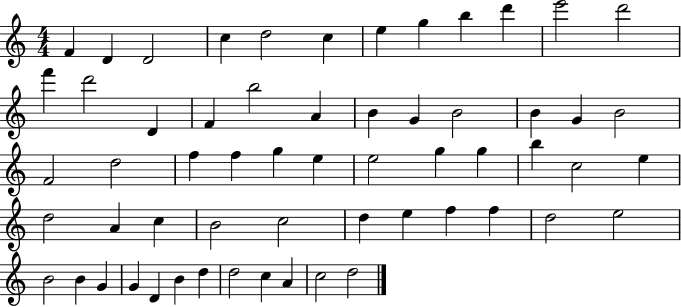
{
  \clef treble
  \numericTimeSignature
  \time 4/4
  \key c \major
  f'4 d'4 d'2 | c''4 d''2 c''4 | e''4 g''4 b''4 d'''4 | e'''2 d'''2 | \break f'''4 d'''2 d'4 | f'4 b''2 a'4 | b'4 g'4 b'2 | b'4 g'4 b'2 | \break f'2 d''2 | f''4 f''4 g''4 e''4 | e''2 g''4 g''4 | b''4 c''2 e''4 | \break d''2 a'4 c''4 | b'2 c''2 | d''4 e''4 f''4 f''4 | d''2 e''2 | \break b'2 b'4 g'4 | g'4 d'4 b'4 d''4 | d''2 c''4 a'4 | c''2 d''2 | \break \bar "|."
}